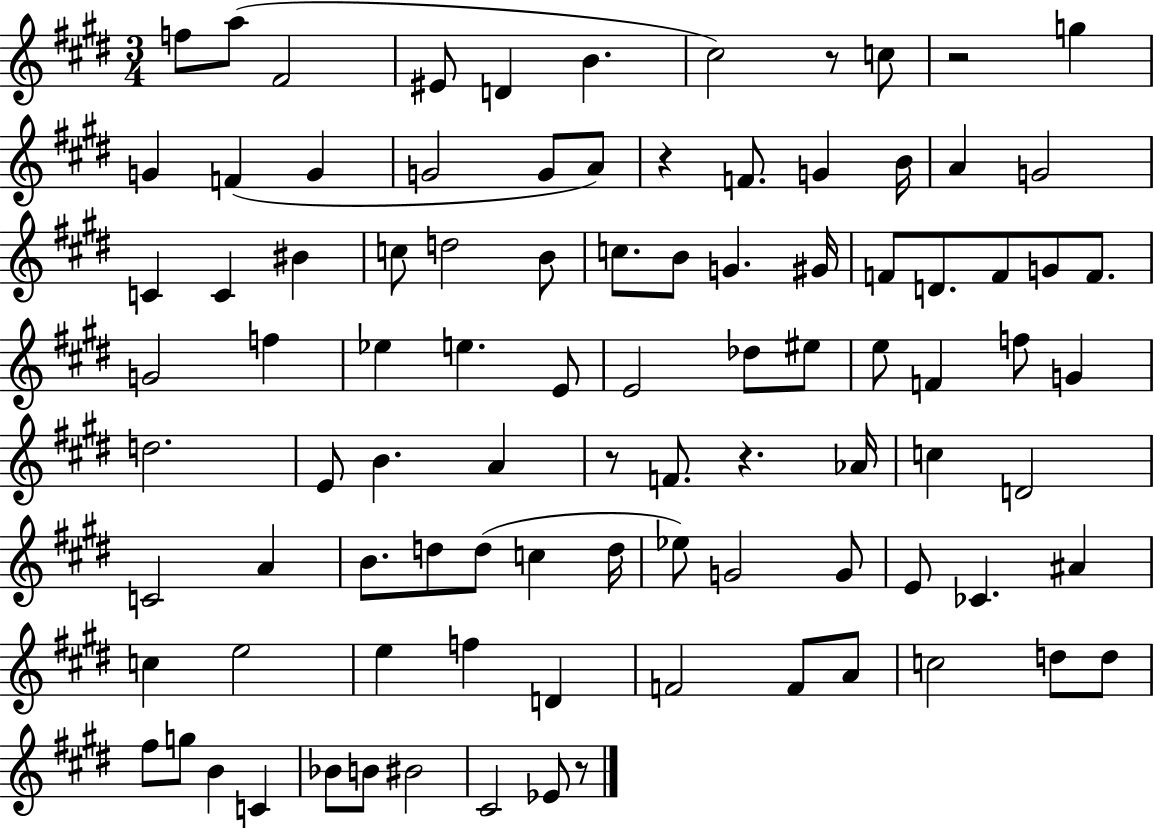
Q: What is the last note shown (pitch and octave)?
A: Eb4